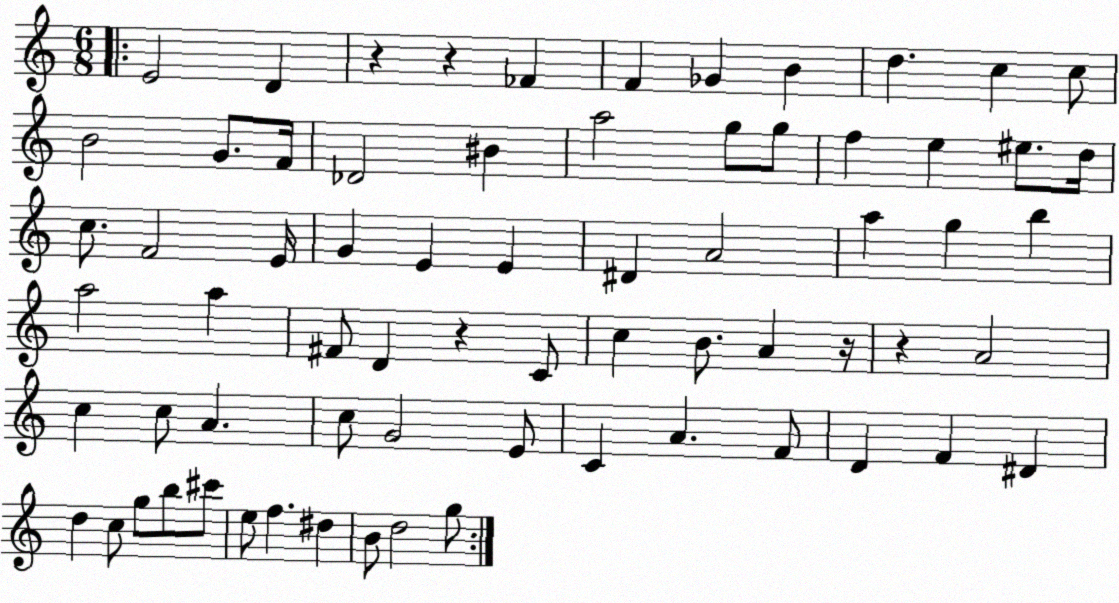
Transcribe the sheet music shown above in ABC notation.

X:1
T:
M:6/8
L:1/8
K:C
|: E4 D2 | z2 z2 _F2 | F2 _G2 B2 | d3 c2 c |
B4 G3/2 F/2 | _D4 ^B2 | a4 g g | f2 e2 ^e3/2 d/2 |
c3/2 F4 E/2 | G2 E2 E2 | ^D2 A4 | a2 g2 b2 |
a4 a2 | ^F D2 z2 C | c2 B3/2 A2 z/2 | z2 A4 |
c2 c A3 | c G4 E | C2 A3 F | D2 F2 ^D2 |
d2 c g b ^c' | e f3 ^d2 | B d4 g :|